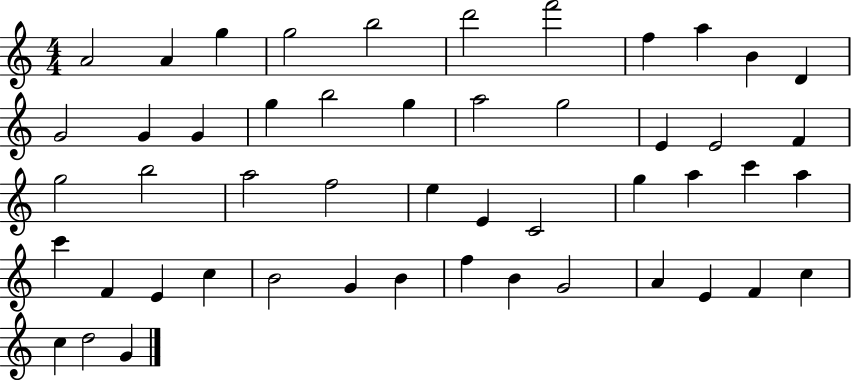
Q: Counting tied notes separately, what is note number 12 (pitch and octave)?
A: G4